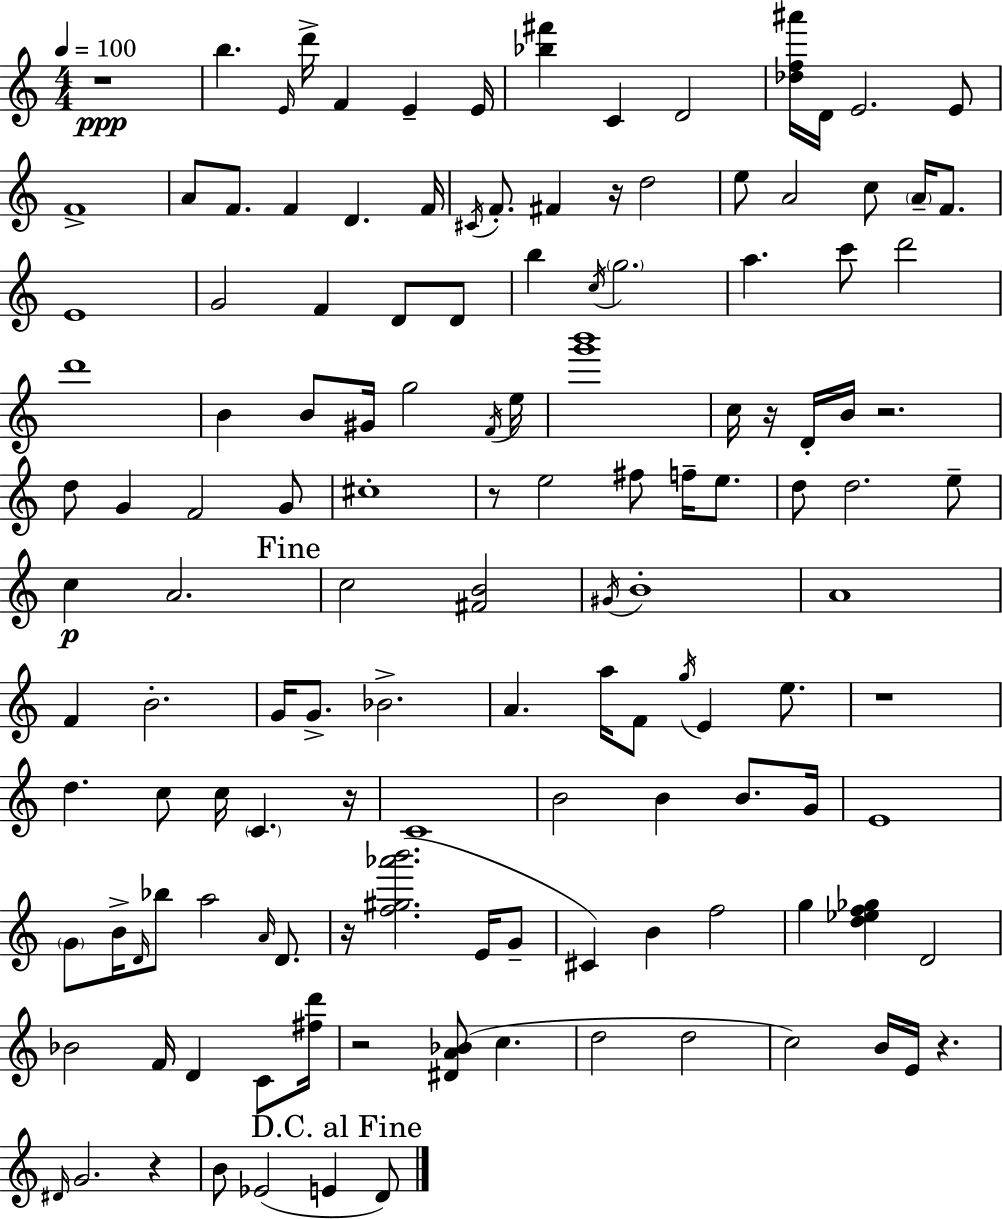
X:1
T:
M:4/4
L:1/8
Q:1/4=100
K:Am
!ppp!z8 | b3 {E/2} !accent!d'/2 F2 !tenuto!E2 E/2 | [_b^f']2 C2 D4 | [_df^a']/2 =D/2 E6 E |
!accent!F8 | A F3/2 F2 D3 F/2 | {/^C/2} .F3/2 ^F2 z/2 d4 | e A4 c !tenuto!A/2 F3/2 |
E8 | G4 F2 D D | b2 {/c/2} g6 | a3 c' d'4 |
d'8 | B2 B ^G/2 =g4 {/F/2} e/2 | [g'b']8 | c/2 z/2 .D/2 B/2 z6 |
d G2 F4 G | .^c8 | z e4 ^f !tenuto!=f/2 e3/2 | d d6 !tenuto!e |
!p!c2 A6 "^Fine"| c4 [^FB]4 | {/^G/2} .B8 | A8 |
F2 .B6 | G/2 !accent!G3/2 !accent!_B6 | A3 a/2 F {/g/2} E2 e3/2 | z8 |
d3 c c/2 C3 z/2 | C8 | B4 B2 B3/2 G/2 | E8 |
G !accent!B/2 {D/2} _b a4 {A/2} D3/2 | z/2 ([f^g_a'b']6 E/2 !tenuto!=G | ^C2) B2 f4 | g2 [d_ef_g]2 D4 |
_B4 F/2 D2 C [^fd']/2 | z4 ([^DA_B] c3 | d4 d4 | c4) B/2 E/2 z3 |
{^D/2} G6 z2 | B (_E4 =E2 D) "^D.C. al Fine"|]